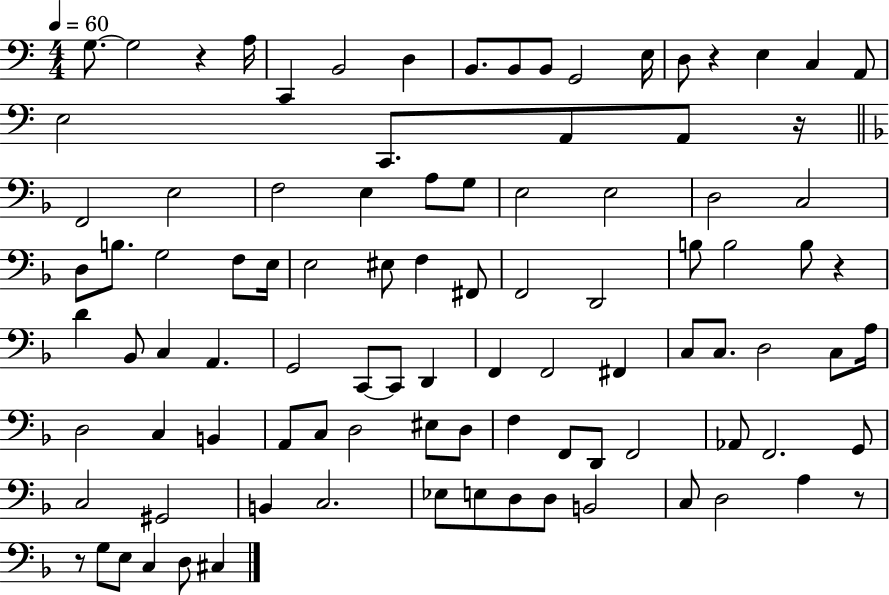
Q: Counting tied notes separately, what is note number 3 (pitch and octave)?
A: A3